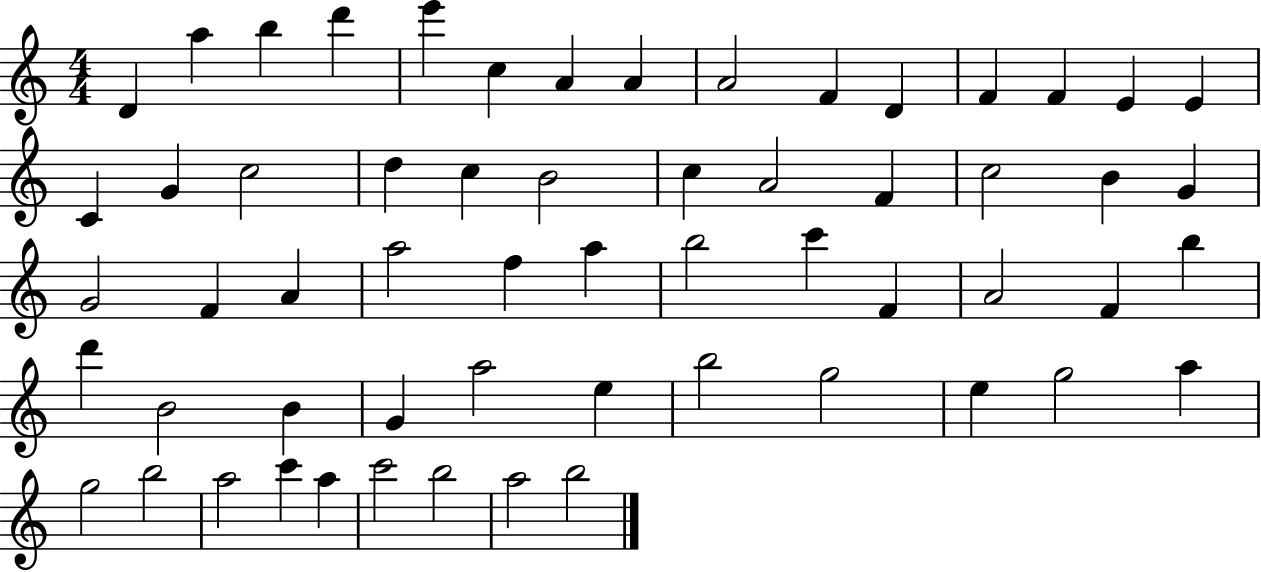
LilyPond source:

{
  \clef treble
  \numericTimeSignature
  \time 4/4
  \key c \major
  d'4 a''4 b''4 d'''4 | e'''4 c''4 a'4 a'4 | a'2 f'4 d'4 | f'4 f'4 e'4 e'4 | \break c'4 g'4 c''2 | d''4 c''4 b'2 | c''4 a'2 f'4 | c''2 b'4 g'4 | \break g'2 f'4 a'4 | a''2 f''4 a''4 | b''2 c'''4 f'4 | a'2 f'4 b''4 | \break d'''4 b'2 b'4 | g'4 a''2 e''4 | b''2 g''2 | e''4 g''2 a''4 | \break g''2 b''2 | a''2 c'''4 a''4 | c'''2 b''2 | a''2 b''2 | \break \bar "|."
}